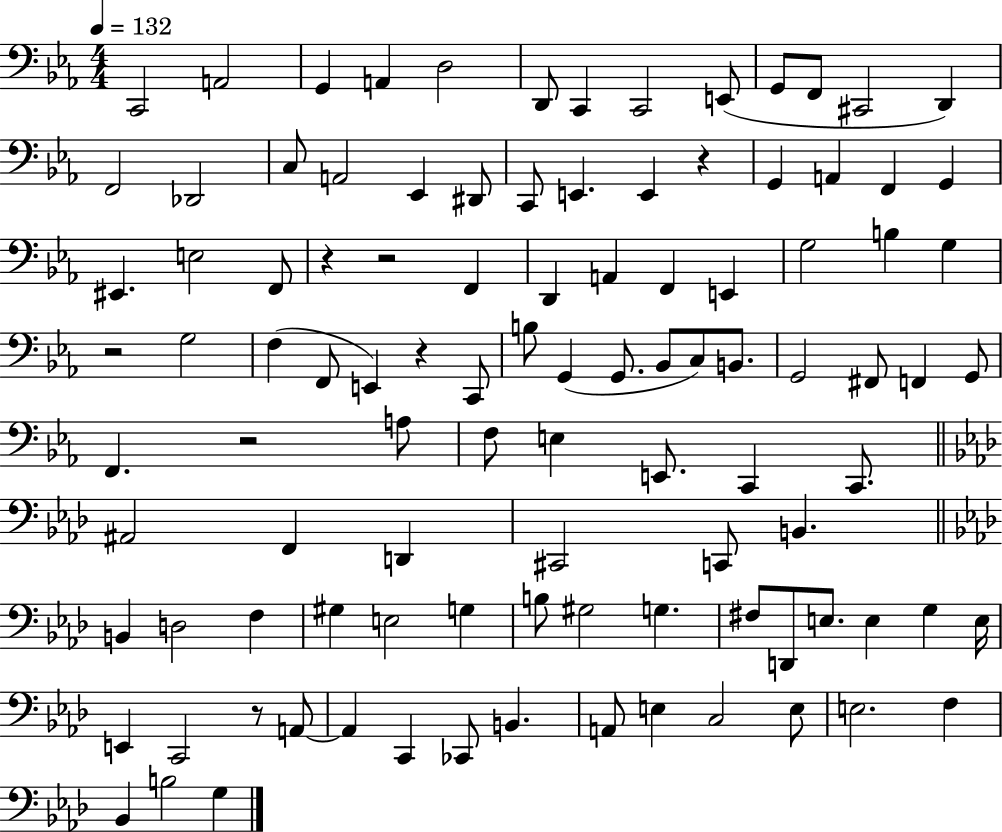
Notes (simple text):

C2/h A2/h G2/q A2/q D3/h D2/e C2/q C2/h E2/e G2/e F2/e C#2/h D2/q F2/h Db2/h C3/e A2/h Eb2/q D#2/e C2/e E2/q. E2/q R/q G2/q A2/q F2/q G2/q E#2/q. E3/h F2/e R/q R/h F2/q D2/q A2/q F2/q E2/q G3/h B3/q G3/q R/h G3/h F3/q F2/e E2/q R/q C2/e B3/e G2/q G2/e. Bb2/e C3/e B2/e. G2/h F#2/e F2/q G2/e F2/q. R/h A3/e F3/e E3/q E2/e. C2/q C2/e. A#2/h F2/q D2/q C#2/h C2/e B2/q. B2/q D3/h F3/q G#3/q E3/h G3/q B3/e G#3/h G3/q. F#3/e D2/e E3/e. E3/q G3/q E3/s E2/q C2/h R/e A2/e A2/q C2/q Cb2/e B2/q. A2/e E3/q C3/h E3/e E3/h. F3/q Bb2/q B3/h G3/q